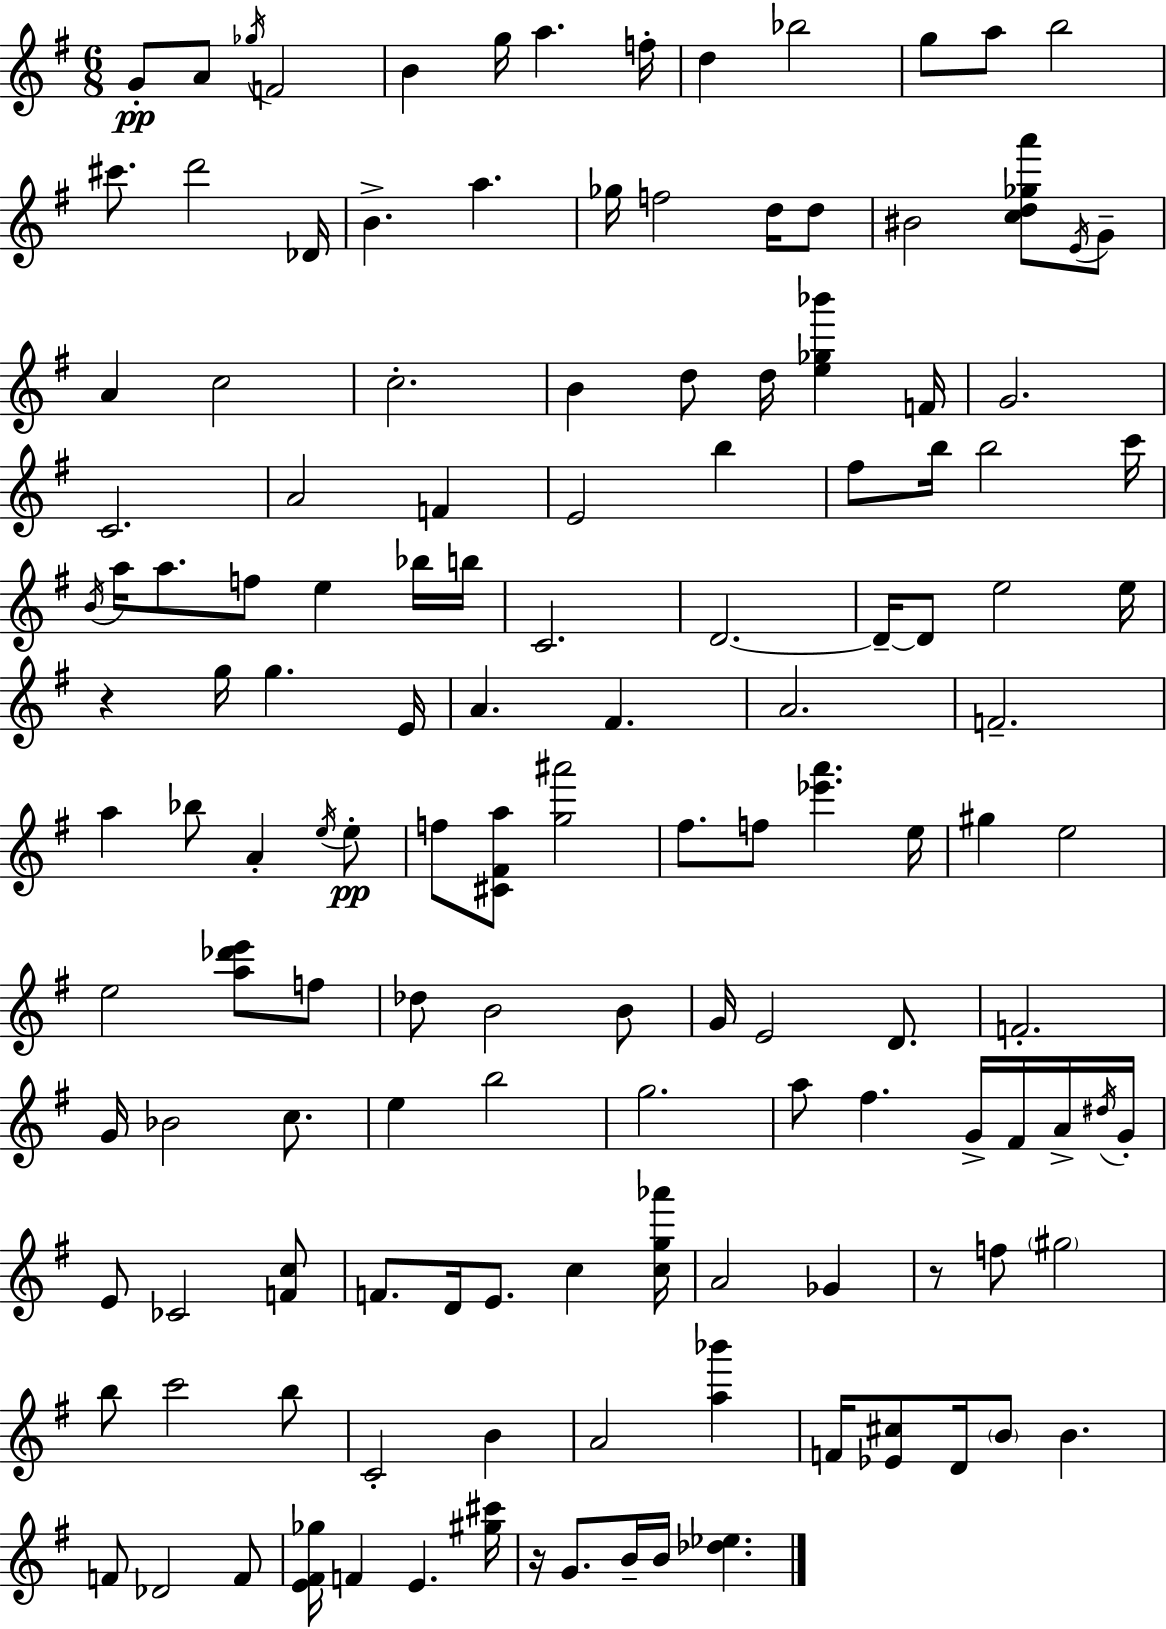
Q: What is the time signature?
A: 6/8